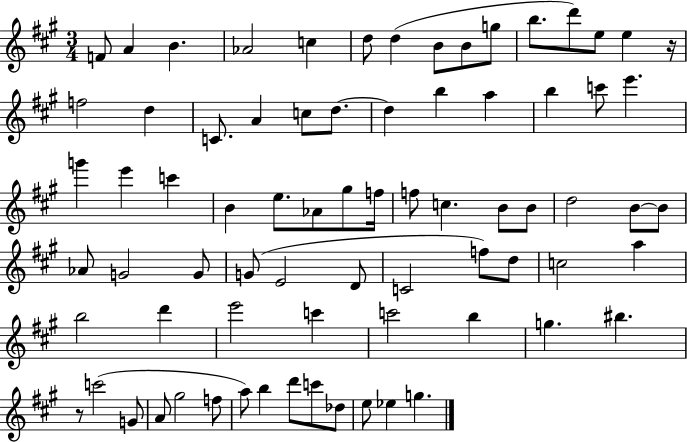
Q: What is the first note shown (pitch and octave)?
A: F4